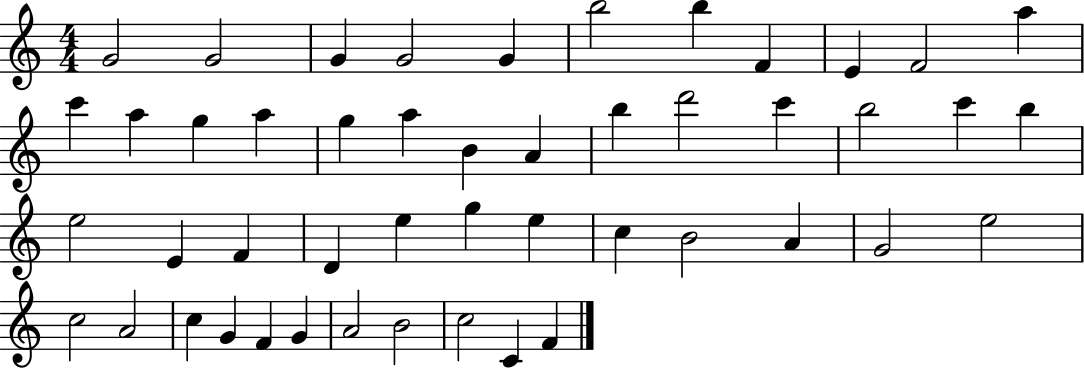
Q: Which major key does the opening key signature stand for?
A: C major